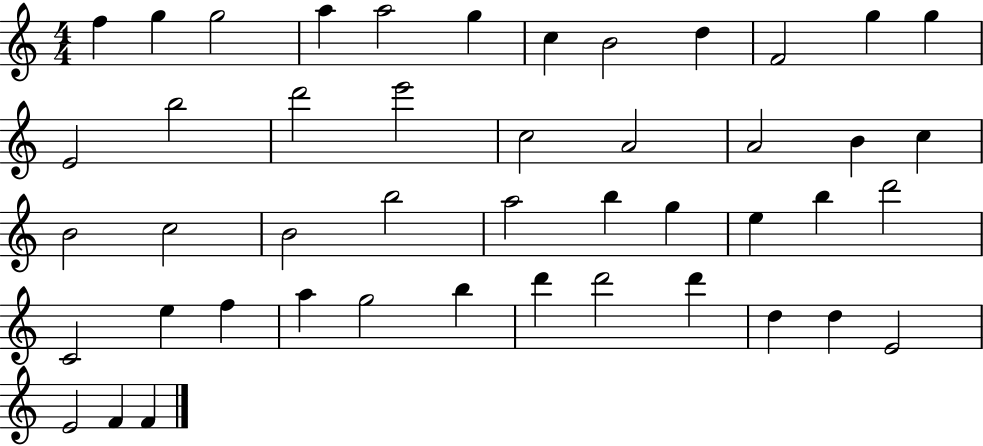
X:1
T:
M:4/4
L:1/8
K:C
f2 g2 g4 | a2 a4 g2 | c2 B4 d2 | F4 g2 g2 |
E4 b4 | d'4 e'4 | c4 A4 | A4 B2 c2 |
B4 c4 | B4 b4 | a4 b2 g2 | e2 b2 d'4 |
C4 e2 f2 | a2 g4 b2 | d'2 d'4 d'2 | d2 d2 E4 |
E4 F2 F2 |]